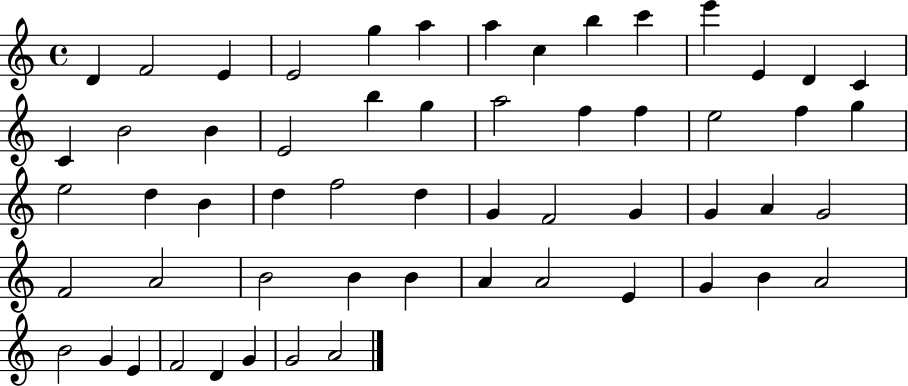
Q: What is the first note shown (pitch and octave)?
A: D4